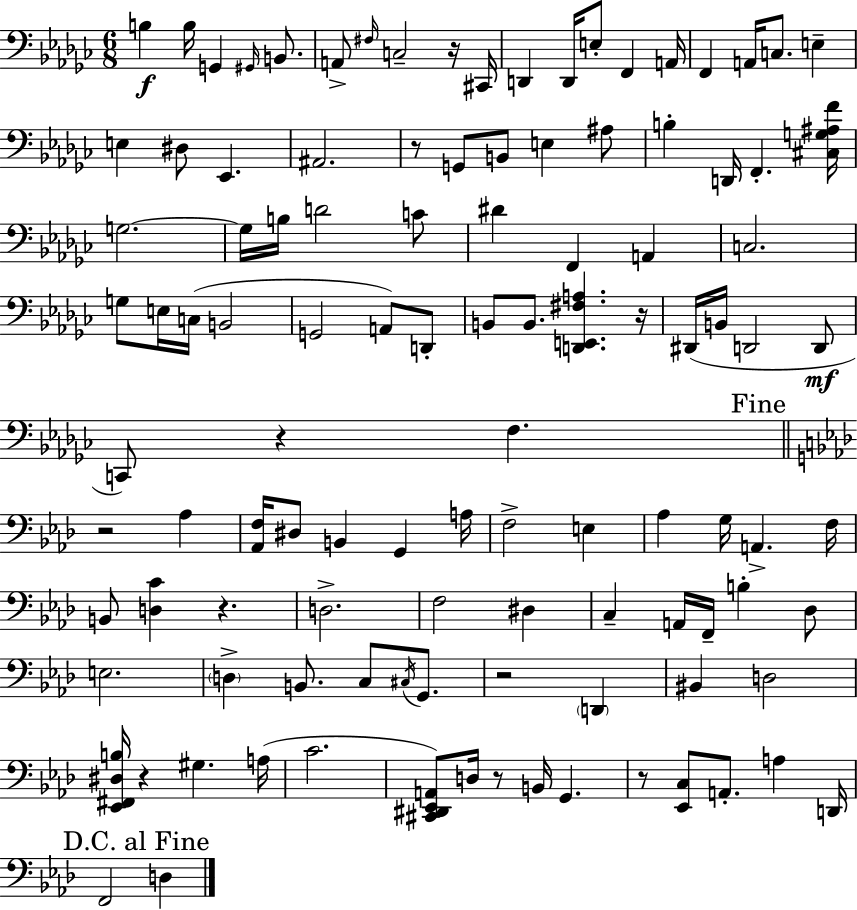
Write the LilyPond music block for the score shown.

{
  \clef bass
  \numericTimeSignature
  \time 6/8
  \key ees \minor
  b4\f b16 g,4 \grace { gis,16 } b,8. | a,8-> \grace { fis16 } c2-- r16 cis,16 | d,4 d,16 e8-. f,4 a,16 | f,4 a,16 c8. e4-- | \break e4 dis8 ees,4. | ais,2. | r8 g,8 b,8 e4 ais8 | b4-. d,16 f,4.-. <cis g ais f'>16 | \break g2.~ | g16 b16 d'2 c'8 | dis'4 f,4 a,4 | c2. | \break g8 e16 c16( b,2 | g,2 a,8) d,8-. | b,8 b,8. <d, e, fis a>4. r16 | dis,16( b,16 d,2 d,8\mf | \break c,8) r4 f4. | \once \override Score.RehearsalMark.break-visibility = #begin-of-line-invisible \once \override Score.RehearsalMark.self-alignment-X = #RIGHT \mark "Fine" \bar "||" \break \key aes \major r2 aes4 | <aes, f>16 dis8 b,4 g,4 a16 | f2-> e4 | aes4 g16 a,4.-> f16 | \break b,8 <d c'>4 r4. | d2.-> | f2 dis4 | c4-- a,16 f,16-- b4-. des8 | \break e2. | \parenthesize d4-> b,8. c8 \acciaccatura { cis16 } g,8. | r2 \parenthesize d,4 | bis,4 d2 | \break <ees, fis, dis b>16 r4 gis4. a16( | c'2. | <cis, dis, ees, a,>8) d16 r8 b,16 g,4. | r8 <ees, c>8 a,8.-. a4 d,16 | \break f,2 d4 | \once \override Score.RehearsalMark.break-visibility = #begin-of-line-invisible \once \override Score.RehearsalMark.self-alignment-X = #RIGHT \mark "D.C. al Fine" \bar "|."
}